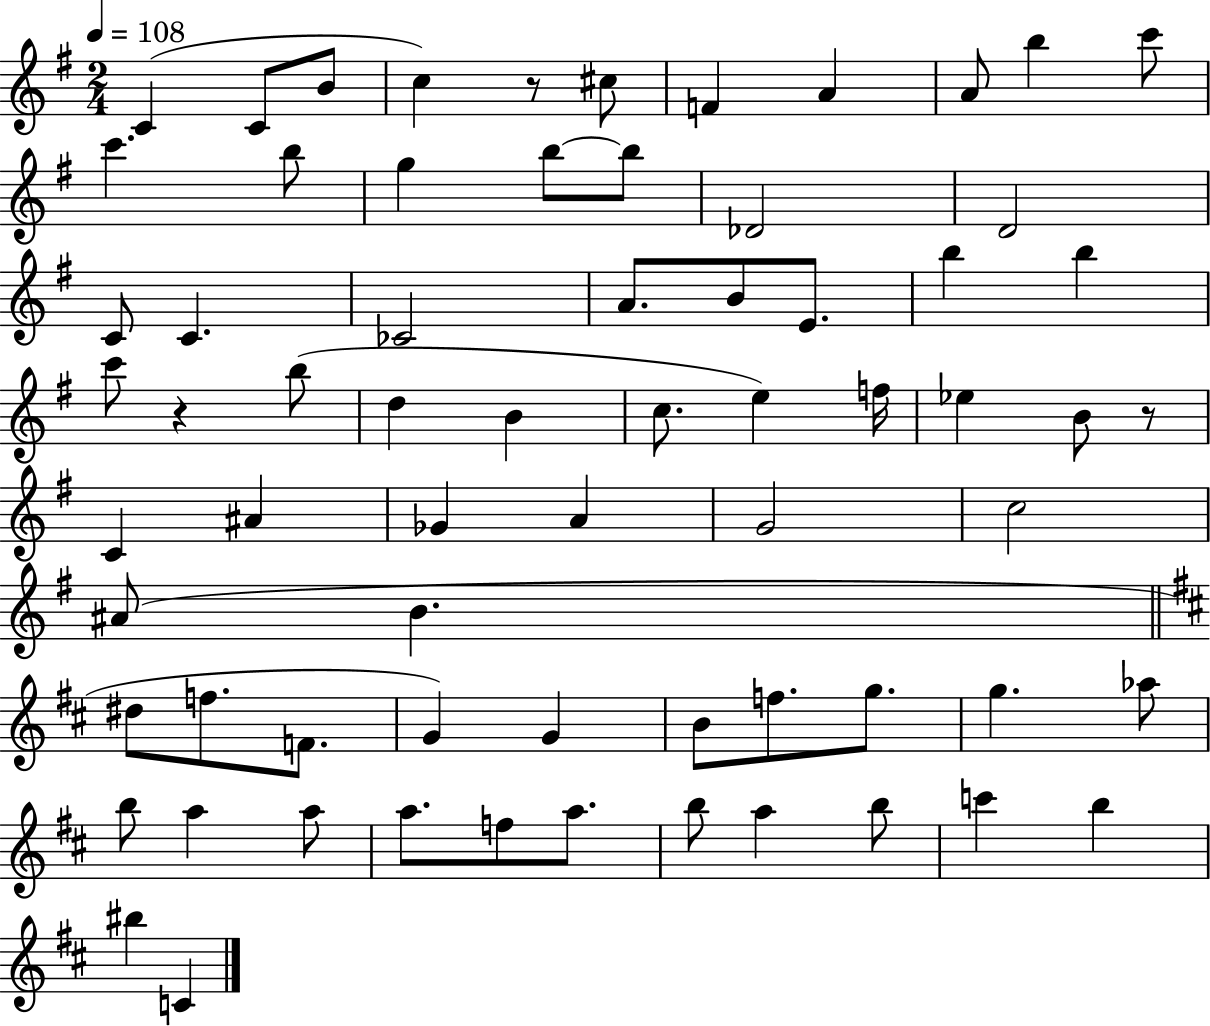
X:1
T:
M:2/4
L:1/8
Q:1/4=108
K:G
(C2 C B | c2) z ^c | =F2 A2 | A b2 c' |
c'3 b | g2 b- b | _D4 | D4 |
C C3 | _C4 | A3/2 B E3/2 | b2 b2 |
c' z2 (b | d2 B2 | c3/2 e2) =f/2 | _e2 B z |
C2 ^A2 | _G2 A2 | G4 | c4 |
(^A B3 ||
K:D
^d =f3/2 =F3/2 | G2) G2 | B =f3/2 g3/2 | g3 _a |
b a2 a | a3/2 =f a3/2 | b a2 b | =c'2 b2 |
^b2 =C2 |]